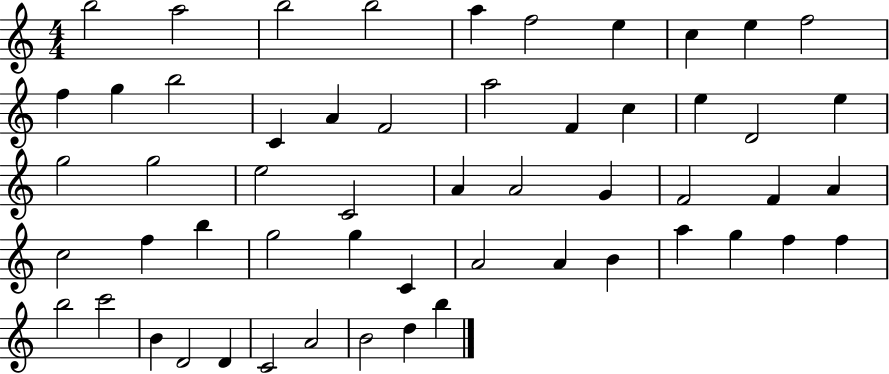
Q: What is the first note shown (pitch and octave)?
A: B5